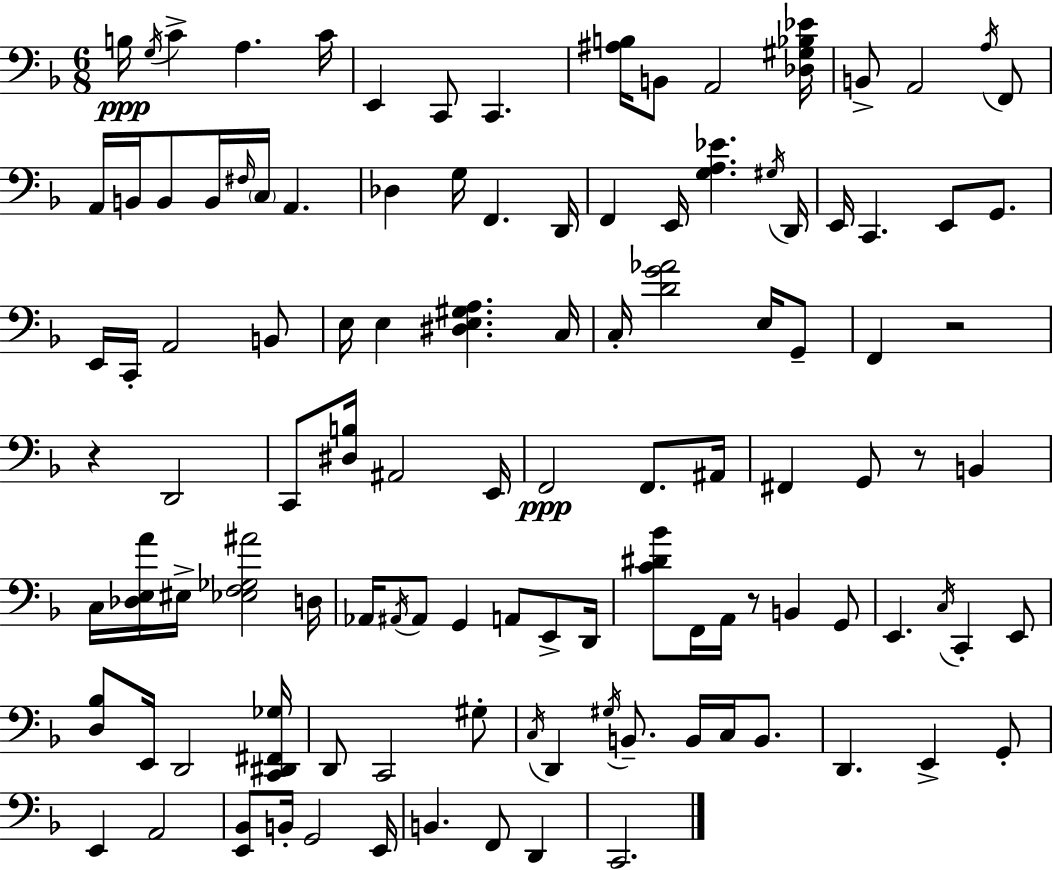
X:1
T:
M:6/8
L:1/8
K:F clef=bass
!ppp!=B,/2 {/G,/2} !accent!C2 A,3 C/2 | E,,2 C,, C,,3 | [^A,=B,]/2 =B,, =A,,4 [_D,^G,_B,_E]/2 | !accent!=B,, A,,4 {/A,/2} F,, |
A,,/2 =B,,/2 =B,, =B,,/2 {^F,/2} C,/2 A,,3 | _D,2 G,/2 F,,3 =D,,/2 | F,,2 E,,/2 [G,A,_E]3 {/^G,/2} D,,/2 | E,,/2 C,,3 E,, G,,3/2 |
E,,/2 .C,,/2 A,,4 =B,, | E,/2 E,2 [^D,E,^G,A,]3 C,/2 | .C,/2 [DG_A]4 E,/2 !tenuto!G,, | F,,2 z4 |
z2 D,,4 | C,, [^D,=B,]/2 ^A,,4 E,,/2 | !ppp!F,,4 F,,3/2 ^A,,/2 | ^F,,2 G,, z =B,,2 |
C,/2 [_D,E,A]/2 !accent!^E,/2 [_E,F,_G,^A]4 =D,/2 | _A,,/2 {/^A,,/2} ^A,, G,,2 =A,, !accent!E,, D,,/2 | [C^DB] F,,/2 A,,/2 z =B,,2 G,, | E,,3 {/C,/2} .C,,2 E,, |
[D,B,] E,,/2 D,,4 [C,,^D,,^F,,_G,]/2 | D,, C,,4 .^G, | {/C,/2} D,,2 {/^G,/2} !tenuto!=B,,3/2 =B,,/2 C,/2 =B,,3/2 | D,,3 !accent!E,,2 .G,, |
E,,2 A,,4 | [E,,B,,] .=B,,/2 G,,4 E,,/2 | =B,,3 F,, D,,2 | C,,6 |]